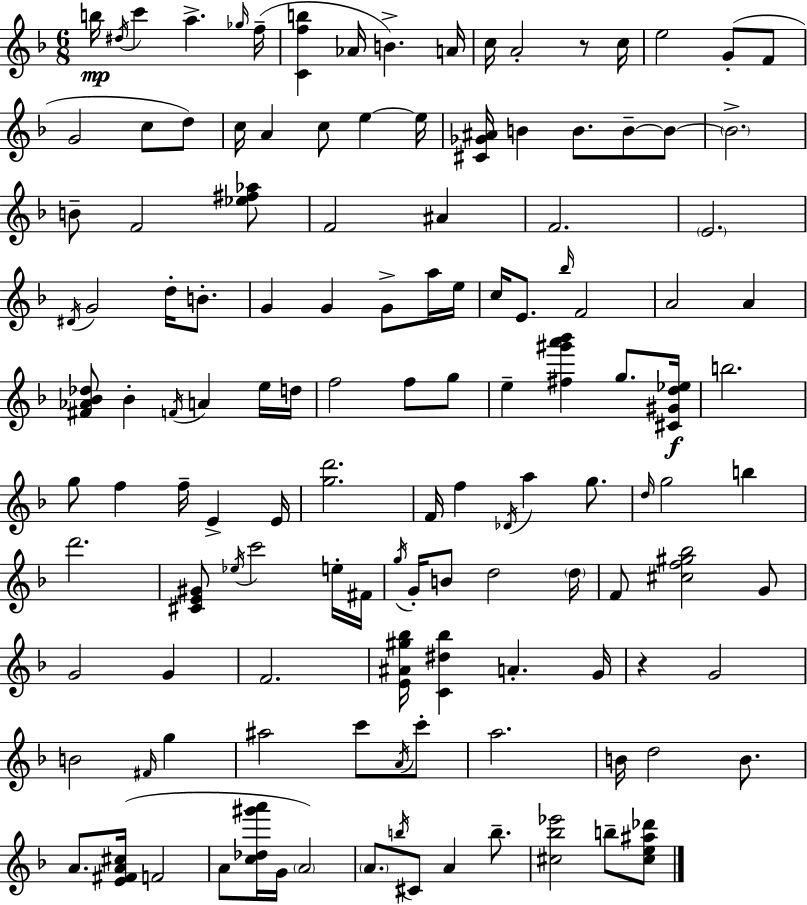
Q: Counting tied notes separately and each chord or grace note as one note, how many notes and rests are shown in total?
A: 130